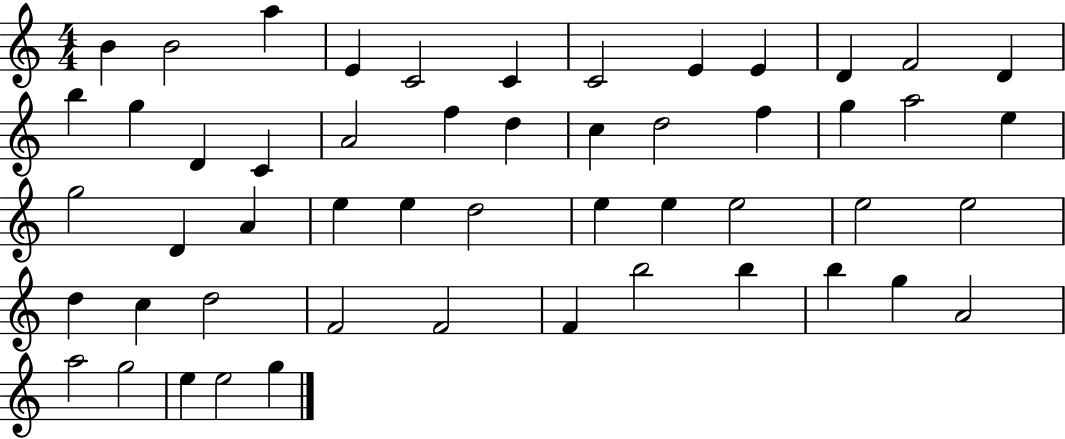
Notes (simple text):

B4/q B4/h A5/q E4/q C4/h C4/q C4/h E4/q E4/q D4/q F4/h D4/q B5/q G5/q D4/q C4/q A4/h F5/q D5/q C5/q D5/h F5/q G5/q A5/h E5/q G5/h D4/q A4/q E5/q E5/q D5/h E5/q E5/q E5/h E5/h E5/h D5/q C5/q D5/h F4/h F4/h F4/q B5/h B5/q B5/q G5/q A4/h A5/h G5/h E5/q E5/h G5/q